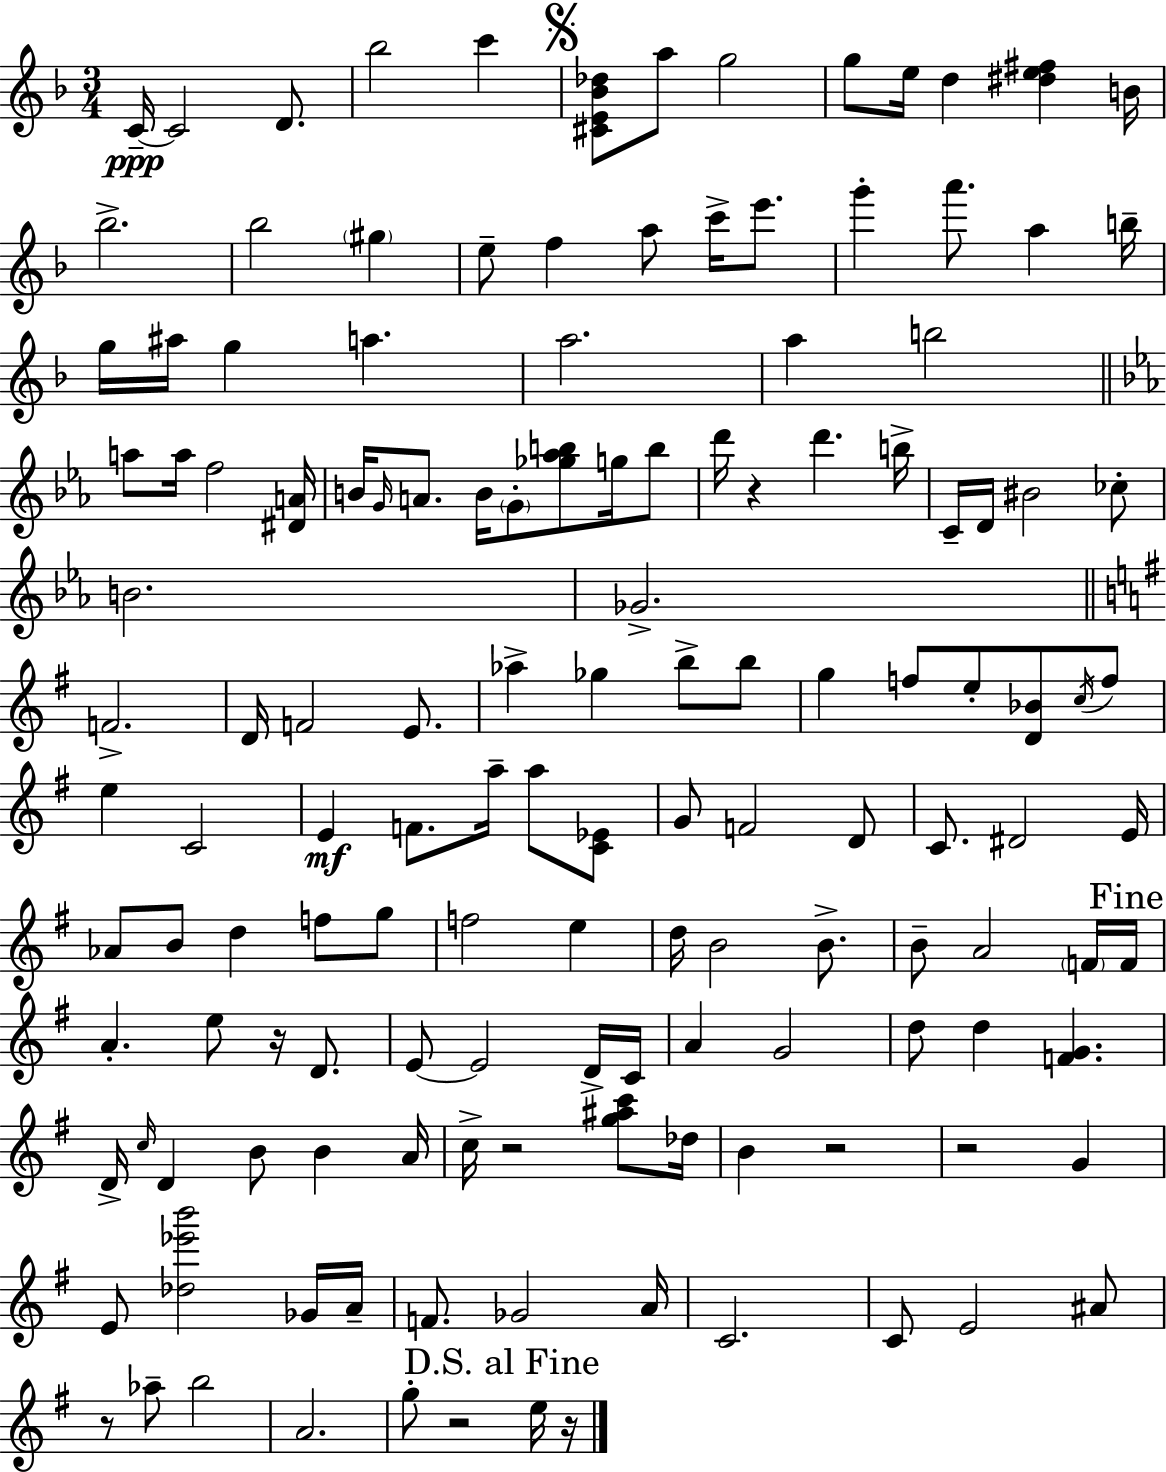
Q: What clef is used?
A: treble